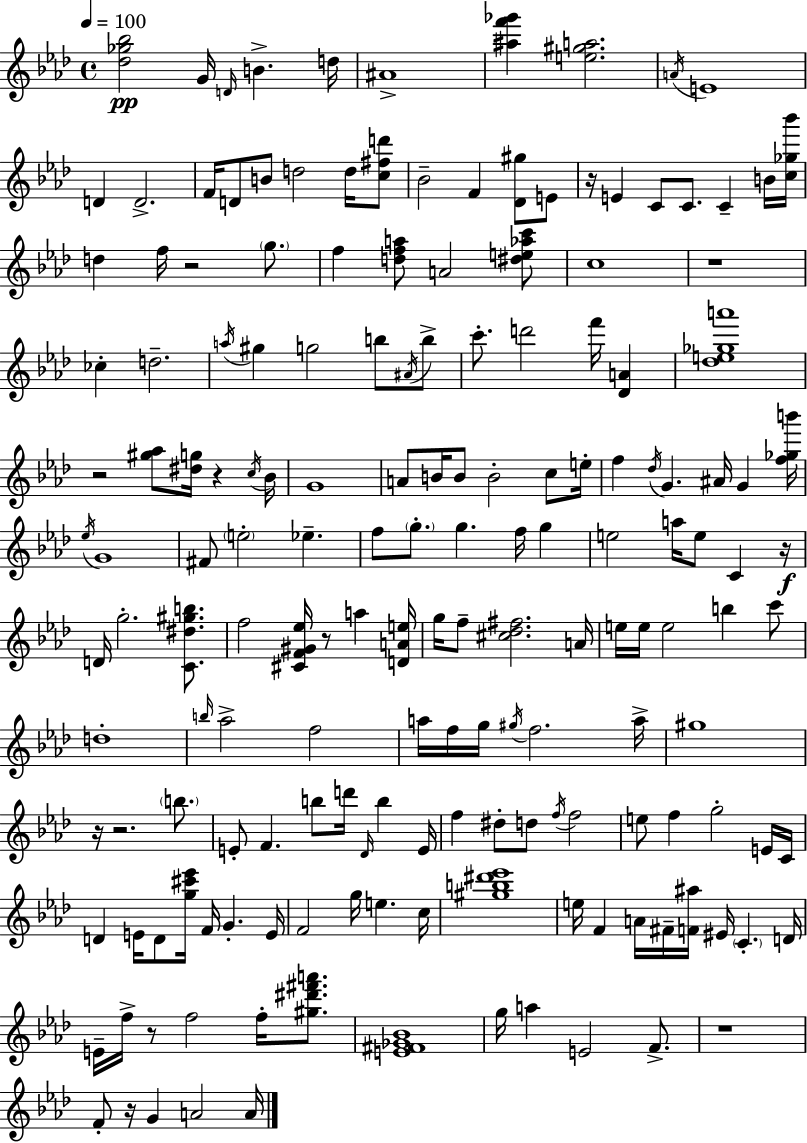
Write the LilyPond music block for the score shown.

{
  \clef treble
  \time 4/4
  \defaultTimeSignature
  \key aes \major
  \tempo 4 = 100
  <des'' ges'' bes''>2\pp g'16 \grace { d'16 } b'4.-> d''16 | ais'1-> | <ais'' f''' ges'''>4 <e'' gis'' a''>2. | \acciaccatura { a'16 } e'1 | \break d'4 d'2.-> | f'16 d'8 b'8 d''2 d''16 <c'' fis'' d'''>8 | bes'2-- f'4 <des' gis''>8 e'8 | r16 e'4 c'8 c'8. c'4-- b'16 <c'' ges'' bes'''>16 | \break d''4 f''16 r2 \parenthesize g''8. | f''4 <d'' f'' a''>8 a'2 <dis'' e'' aes'' c'''>8 | c''1 | r1 | \break ces''4-. d''2.-- | \acciaccatura { a''16 } gis''4 g''2 b''8 \acciaccatura { ais'16 } b''8-> | c'''8.-. d'''2 f'''16 <des' a'>4 | <des'' e'' ges'' a'''>1 | \break r2 <gis'' aes''>8 <dis'' g''>16 r4 \acciaccatura { c''16 } bes'16 | g'1 | a'8 b'16 b'8 b'2-. c''8 e''16-. | f''4 \acciaccatura { des''16 } g'4. ais'16 g'4 <f'' ges'' b'''>16 | \break \acciaccatura { ees''16 } g'1 | fis'8 \parenthesize e''2-. ees''4.-- | f''8 \parenthesize g''8.-. g''4. f''16 g''4 | e''2 a''16 e''8 c'4 r16\f | \break d'16 g''2.-. <c' dis'' gis'' b''>8. | f''2 <cis' f' gis' ees''>16 r8 a''4 <d' a' e''>16 | g''16 f''8-- <cis'' des'' fis''>2. a'16 | e''16 e''16 e''2 b''4 c'''8 | \break d''1-. | \grace { b''16 } aes''2-> f''2 | a''16 f''16 g''16 \acciaccatura { gis''16 } f''2. a''16-> | gis''1 | \break r16 r2. \parenthesize b''8. | e'8-. f'4. b''8 d'''16 \grace { des'16 } b''4 e'16 | f''4 dis''8-. d''8 \acciaccatura { f''16 } f''2 | e''8 f''4 g''2-. e'16 c'16 | \break d'4 e'16 d'8 <g'' cis''' ees'''>16 f'16 g'4.-. e'16 | f'2 g''16 e''4. c''16 | <gis'' b'' dis''' ees'''>1 | e''16 f'4 a'16 fis'16-- <f' ais''>16 eis'16 \parenthesize c'4.-. d'16 | \break e'16-- f''16-> r8 f''2 f''16-. <gis'' dis''' fis''' a'''>8. | <e' fis' ges' bes'>1 | g''16 a''4 e'2 f'8.-> | r1 | \break f'8-. r16 g'4 a'2 a'16 | \bar "|."
}